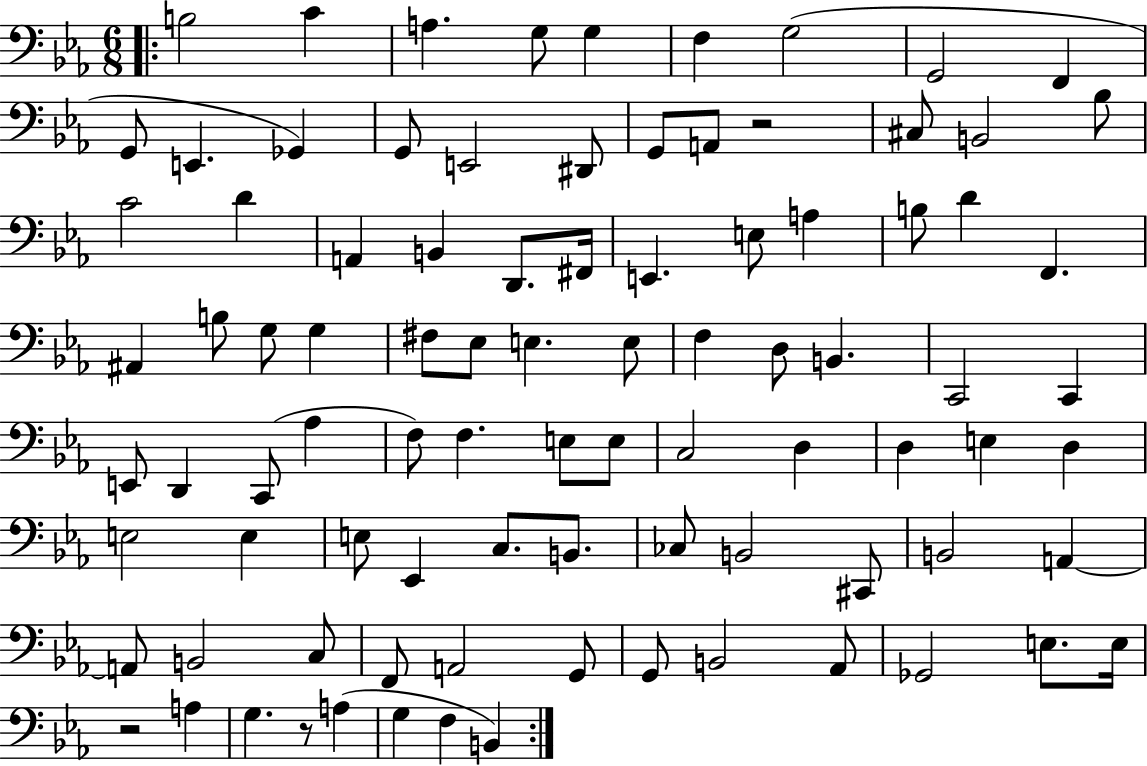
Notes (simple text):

B3/h C4/q A3/q. G3/e G3/q F3/q G3/h G2/h F2/q G2/e E2/q. Gb2/q G2/e E2/h D#2/e G2/e A2/e R/h C#3/e B2/h Bb3/e C4/h D4/q A2/q B2/q D2/e. F#2/s E2/q. E3/e A3/q B3/e D4/q F2/q. A#2/q B3/e G3/e G3/q F#3/e Eb3/e E3/q. E3/e F3/q D3/e B2/q. C2/h C2/q E2/e D2/q C2/e Ab3/q F3/e F3/q. E3/e E3/e C3/h D3/q D3/q E3/q D3/q E3/h E3/q E3/e Eb2/q C3/e. B2/e. Cb3/e B2/h C#2/e B2/h A2/q A2/e B2/h C3/e F2/e A2/h G2/e G2/e B2/h Ab2/e Gb2/h E3/e. E3/s R/h A3/q G3/q. R/e A3/q G3/q F3/q B2/q